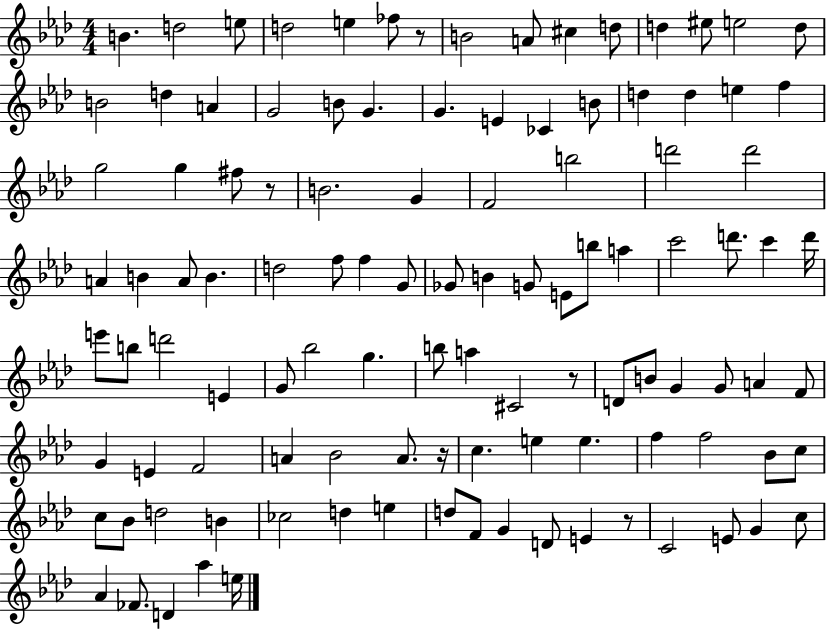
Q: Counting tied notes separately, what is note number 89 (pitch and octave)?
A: Cb5